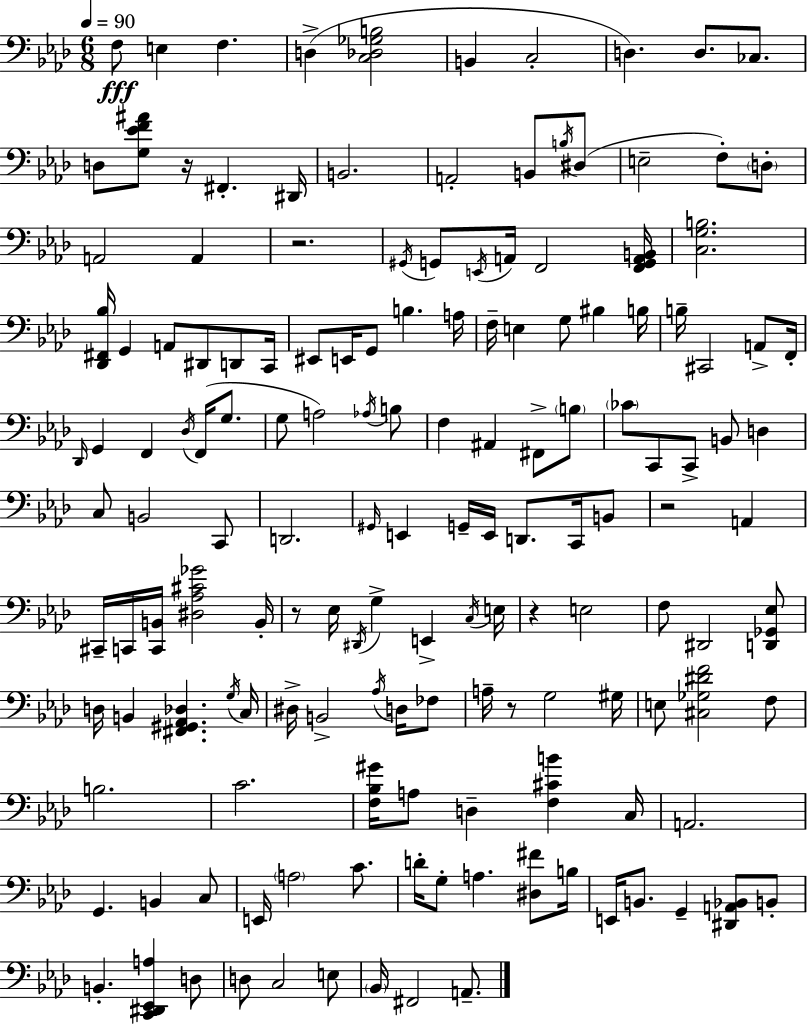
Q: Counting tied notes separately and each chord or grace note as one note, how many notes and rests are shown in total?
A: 152